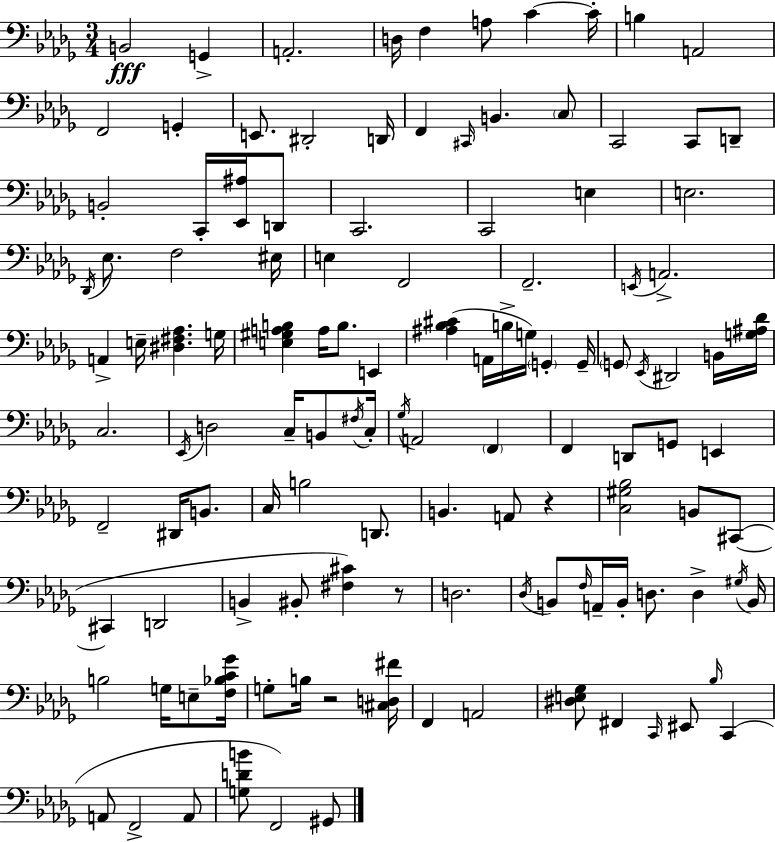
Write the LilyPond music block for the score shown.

{
  \clef bass
  \numericTimeSignature
  \time 3/4
  \key bes \minor
  b,2\fff g,4-> | a,2.-. | d16 f4 a8 c'4~ c'16-. | b4 a,2 | \break f,2 g,4-. | e,8. dis,2-. d,16 | f,4 \grace { cis,16 } b,4. \parenthesize c8 | c,2 c,8 d,8-- | \break b,2-. c,16-. <ees, ais>16 d,8 | c,2. | c,2 e4 | e2. | \break \acciaccatura { des,16 } ees8. f2 eis16 | e4 f,2 | f,2.-- | \acciaccatura { e,16 } a,2.-> | \break a,4-> e16-- <dis fis aes>4. g16 | <e gis a b>4 a16 b8. e,4 | <ais bes cis'>4( a,16 b16-> g16) \parenthesize g,4-. g,16-- | \parenthesize g,8 \acciaccatura { ees,16 } dis,2 b,16 <g ais des'>16 | \break c2. | \acciaccatura { ees,16 } d2 c16-- b,8 \acciaccatura { fis16 } c16-. | \acciaccatura { ges16 } a,2 \parenthesize f,4 | f,4 d,8 g,8 e,4 | \break f,2-- dis,16 b,8. | c16 b2 d,8. | b,4. a,8 r4 | <c gis bes>2 b,8 cis,8~( | \break cis,4 d,2 | b,4-> bis,8-. <fis cis'>4) r8 | d2. | \acciaccatura { des16 } b,8 \grace { f16 } a,16-- b,16-. d8. d4-> \acciaccatura { gis16 } b,16 | \break b2 g16 e8-- <f bes c' ges'>16 | g8-. b16 r2 <cis d fis'>16 | f,4 a,2 | <dis e ges>8 fis,4 \grace { c,16 } eis,8 \grace { bes16 } c,4( | \break a,8 f,2-> a,8 | <g d' b'>8 f,2) gis,8 | \bar "|."
}